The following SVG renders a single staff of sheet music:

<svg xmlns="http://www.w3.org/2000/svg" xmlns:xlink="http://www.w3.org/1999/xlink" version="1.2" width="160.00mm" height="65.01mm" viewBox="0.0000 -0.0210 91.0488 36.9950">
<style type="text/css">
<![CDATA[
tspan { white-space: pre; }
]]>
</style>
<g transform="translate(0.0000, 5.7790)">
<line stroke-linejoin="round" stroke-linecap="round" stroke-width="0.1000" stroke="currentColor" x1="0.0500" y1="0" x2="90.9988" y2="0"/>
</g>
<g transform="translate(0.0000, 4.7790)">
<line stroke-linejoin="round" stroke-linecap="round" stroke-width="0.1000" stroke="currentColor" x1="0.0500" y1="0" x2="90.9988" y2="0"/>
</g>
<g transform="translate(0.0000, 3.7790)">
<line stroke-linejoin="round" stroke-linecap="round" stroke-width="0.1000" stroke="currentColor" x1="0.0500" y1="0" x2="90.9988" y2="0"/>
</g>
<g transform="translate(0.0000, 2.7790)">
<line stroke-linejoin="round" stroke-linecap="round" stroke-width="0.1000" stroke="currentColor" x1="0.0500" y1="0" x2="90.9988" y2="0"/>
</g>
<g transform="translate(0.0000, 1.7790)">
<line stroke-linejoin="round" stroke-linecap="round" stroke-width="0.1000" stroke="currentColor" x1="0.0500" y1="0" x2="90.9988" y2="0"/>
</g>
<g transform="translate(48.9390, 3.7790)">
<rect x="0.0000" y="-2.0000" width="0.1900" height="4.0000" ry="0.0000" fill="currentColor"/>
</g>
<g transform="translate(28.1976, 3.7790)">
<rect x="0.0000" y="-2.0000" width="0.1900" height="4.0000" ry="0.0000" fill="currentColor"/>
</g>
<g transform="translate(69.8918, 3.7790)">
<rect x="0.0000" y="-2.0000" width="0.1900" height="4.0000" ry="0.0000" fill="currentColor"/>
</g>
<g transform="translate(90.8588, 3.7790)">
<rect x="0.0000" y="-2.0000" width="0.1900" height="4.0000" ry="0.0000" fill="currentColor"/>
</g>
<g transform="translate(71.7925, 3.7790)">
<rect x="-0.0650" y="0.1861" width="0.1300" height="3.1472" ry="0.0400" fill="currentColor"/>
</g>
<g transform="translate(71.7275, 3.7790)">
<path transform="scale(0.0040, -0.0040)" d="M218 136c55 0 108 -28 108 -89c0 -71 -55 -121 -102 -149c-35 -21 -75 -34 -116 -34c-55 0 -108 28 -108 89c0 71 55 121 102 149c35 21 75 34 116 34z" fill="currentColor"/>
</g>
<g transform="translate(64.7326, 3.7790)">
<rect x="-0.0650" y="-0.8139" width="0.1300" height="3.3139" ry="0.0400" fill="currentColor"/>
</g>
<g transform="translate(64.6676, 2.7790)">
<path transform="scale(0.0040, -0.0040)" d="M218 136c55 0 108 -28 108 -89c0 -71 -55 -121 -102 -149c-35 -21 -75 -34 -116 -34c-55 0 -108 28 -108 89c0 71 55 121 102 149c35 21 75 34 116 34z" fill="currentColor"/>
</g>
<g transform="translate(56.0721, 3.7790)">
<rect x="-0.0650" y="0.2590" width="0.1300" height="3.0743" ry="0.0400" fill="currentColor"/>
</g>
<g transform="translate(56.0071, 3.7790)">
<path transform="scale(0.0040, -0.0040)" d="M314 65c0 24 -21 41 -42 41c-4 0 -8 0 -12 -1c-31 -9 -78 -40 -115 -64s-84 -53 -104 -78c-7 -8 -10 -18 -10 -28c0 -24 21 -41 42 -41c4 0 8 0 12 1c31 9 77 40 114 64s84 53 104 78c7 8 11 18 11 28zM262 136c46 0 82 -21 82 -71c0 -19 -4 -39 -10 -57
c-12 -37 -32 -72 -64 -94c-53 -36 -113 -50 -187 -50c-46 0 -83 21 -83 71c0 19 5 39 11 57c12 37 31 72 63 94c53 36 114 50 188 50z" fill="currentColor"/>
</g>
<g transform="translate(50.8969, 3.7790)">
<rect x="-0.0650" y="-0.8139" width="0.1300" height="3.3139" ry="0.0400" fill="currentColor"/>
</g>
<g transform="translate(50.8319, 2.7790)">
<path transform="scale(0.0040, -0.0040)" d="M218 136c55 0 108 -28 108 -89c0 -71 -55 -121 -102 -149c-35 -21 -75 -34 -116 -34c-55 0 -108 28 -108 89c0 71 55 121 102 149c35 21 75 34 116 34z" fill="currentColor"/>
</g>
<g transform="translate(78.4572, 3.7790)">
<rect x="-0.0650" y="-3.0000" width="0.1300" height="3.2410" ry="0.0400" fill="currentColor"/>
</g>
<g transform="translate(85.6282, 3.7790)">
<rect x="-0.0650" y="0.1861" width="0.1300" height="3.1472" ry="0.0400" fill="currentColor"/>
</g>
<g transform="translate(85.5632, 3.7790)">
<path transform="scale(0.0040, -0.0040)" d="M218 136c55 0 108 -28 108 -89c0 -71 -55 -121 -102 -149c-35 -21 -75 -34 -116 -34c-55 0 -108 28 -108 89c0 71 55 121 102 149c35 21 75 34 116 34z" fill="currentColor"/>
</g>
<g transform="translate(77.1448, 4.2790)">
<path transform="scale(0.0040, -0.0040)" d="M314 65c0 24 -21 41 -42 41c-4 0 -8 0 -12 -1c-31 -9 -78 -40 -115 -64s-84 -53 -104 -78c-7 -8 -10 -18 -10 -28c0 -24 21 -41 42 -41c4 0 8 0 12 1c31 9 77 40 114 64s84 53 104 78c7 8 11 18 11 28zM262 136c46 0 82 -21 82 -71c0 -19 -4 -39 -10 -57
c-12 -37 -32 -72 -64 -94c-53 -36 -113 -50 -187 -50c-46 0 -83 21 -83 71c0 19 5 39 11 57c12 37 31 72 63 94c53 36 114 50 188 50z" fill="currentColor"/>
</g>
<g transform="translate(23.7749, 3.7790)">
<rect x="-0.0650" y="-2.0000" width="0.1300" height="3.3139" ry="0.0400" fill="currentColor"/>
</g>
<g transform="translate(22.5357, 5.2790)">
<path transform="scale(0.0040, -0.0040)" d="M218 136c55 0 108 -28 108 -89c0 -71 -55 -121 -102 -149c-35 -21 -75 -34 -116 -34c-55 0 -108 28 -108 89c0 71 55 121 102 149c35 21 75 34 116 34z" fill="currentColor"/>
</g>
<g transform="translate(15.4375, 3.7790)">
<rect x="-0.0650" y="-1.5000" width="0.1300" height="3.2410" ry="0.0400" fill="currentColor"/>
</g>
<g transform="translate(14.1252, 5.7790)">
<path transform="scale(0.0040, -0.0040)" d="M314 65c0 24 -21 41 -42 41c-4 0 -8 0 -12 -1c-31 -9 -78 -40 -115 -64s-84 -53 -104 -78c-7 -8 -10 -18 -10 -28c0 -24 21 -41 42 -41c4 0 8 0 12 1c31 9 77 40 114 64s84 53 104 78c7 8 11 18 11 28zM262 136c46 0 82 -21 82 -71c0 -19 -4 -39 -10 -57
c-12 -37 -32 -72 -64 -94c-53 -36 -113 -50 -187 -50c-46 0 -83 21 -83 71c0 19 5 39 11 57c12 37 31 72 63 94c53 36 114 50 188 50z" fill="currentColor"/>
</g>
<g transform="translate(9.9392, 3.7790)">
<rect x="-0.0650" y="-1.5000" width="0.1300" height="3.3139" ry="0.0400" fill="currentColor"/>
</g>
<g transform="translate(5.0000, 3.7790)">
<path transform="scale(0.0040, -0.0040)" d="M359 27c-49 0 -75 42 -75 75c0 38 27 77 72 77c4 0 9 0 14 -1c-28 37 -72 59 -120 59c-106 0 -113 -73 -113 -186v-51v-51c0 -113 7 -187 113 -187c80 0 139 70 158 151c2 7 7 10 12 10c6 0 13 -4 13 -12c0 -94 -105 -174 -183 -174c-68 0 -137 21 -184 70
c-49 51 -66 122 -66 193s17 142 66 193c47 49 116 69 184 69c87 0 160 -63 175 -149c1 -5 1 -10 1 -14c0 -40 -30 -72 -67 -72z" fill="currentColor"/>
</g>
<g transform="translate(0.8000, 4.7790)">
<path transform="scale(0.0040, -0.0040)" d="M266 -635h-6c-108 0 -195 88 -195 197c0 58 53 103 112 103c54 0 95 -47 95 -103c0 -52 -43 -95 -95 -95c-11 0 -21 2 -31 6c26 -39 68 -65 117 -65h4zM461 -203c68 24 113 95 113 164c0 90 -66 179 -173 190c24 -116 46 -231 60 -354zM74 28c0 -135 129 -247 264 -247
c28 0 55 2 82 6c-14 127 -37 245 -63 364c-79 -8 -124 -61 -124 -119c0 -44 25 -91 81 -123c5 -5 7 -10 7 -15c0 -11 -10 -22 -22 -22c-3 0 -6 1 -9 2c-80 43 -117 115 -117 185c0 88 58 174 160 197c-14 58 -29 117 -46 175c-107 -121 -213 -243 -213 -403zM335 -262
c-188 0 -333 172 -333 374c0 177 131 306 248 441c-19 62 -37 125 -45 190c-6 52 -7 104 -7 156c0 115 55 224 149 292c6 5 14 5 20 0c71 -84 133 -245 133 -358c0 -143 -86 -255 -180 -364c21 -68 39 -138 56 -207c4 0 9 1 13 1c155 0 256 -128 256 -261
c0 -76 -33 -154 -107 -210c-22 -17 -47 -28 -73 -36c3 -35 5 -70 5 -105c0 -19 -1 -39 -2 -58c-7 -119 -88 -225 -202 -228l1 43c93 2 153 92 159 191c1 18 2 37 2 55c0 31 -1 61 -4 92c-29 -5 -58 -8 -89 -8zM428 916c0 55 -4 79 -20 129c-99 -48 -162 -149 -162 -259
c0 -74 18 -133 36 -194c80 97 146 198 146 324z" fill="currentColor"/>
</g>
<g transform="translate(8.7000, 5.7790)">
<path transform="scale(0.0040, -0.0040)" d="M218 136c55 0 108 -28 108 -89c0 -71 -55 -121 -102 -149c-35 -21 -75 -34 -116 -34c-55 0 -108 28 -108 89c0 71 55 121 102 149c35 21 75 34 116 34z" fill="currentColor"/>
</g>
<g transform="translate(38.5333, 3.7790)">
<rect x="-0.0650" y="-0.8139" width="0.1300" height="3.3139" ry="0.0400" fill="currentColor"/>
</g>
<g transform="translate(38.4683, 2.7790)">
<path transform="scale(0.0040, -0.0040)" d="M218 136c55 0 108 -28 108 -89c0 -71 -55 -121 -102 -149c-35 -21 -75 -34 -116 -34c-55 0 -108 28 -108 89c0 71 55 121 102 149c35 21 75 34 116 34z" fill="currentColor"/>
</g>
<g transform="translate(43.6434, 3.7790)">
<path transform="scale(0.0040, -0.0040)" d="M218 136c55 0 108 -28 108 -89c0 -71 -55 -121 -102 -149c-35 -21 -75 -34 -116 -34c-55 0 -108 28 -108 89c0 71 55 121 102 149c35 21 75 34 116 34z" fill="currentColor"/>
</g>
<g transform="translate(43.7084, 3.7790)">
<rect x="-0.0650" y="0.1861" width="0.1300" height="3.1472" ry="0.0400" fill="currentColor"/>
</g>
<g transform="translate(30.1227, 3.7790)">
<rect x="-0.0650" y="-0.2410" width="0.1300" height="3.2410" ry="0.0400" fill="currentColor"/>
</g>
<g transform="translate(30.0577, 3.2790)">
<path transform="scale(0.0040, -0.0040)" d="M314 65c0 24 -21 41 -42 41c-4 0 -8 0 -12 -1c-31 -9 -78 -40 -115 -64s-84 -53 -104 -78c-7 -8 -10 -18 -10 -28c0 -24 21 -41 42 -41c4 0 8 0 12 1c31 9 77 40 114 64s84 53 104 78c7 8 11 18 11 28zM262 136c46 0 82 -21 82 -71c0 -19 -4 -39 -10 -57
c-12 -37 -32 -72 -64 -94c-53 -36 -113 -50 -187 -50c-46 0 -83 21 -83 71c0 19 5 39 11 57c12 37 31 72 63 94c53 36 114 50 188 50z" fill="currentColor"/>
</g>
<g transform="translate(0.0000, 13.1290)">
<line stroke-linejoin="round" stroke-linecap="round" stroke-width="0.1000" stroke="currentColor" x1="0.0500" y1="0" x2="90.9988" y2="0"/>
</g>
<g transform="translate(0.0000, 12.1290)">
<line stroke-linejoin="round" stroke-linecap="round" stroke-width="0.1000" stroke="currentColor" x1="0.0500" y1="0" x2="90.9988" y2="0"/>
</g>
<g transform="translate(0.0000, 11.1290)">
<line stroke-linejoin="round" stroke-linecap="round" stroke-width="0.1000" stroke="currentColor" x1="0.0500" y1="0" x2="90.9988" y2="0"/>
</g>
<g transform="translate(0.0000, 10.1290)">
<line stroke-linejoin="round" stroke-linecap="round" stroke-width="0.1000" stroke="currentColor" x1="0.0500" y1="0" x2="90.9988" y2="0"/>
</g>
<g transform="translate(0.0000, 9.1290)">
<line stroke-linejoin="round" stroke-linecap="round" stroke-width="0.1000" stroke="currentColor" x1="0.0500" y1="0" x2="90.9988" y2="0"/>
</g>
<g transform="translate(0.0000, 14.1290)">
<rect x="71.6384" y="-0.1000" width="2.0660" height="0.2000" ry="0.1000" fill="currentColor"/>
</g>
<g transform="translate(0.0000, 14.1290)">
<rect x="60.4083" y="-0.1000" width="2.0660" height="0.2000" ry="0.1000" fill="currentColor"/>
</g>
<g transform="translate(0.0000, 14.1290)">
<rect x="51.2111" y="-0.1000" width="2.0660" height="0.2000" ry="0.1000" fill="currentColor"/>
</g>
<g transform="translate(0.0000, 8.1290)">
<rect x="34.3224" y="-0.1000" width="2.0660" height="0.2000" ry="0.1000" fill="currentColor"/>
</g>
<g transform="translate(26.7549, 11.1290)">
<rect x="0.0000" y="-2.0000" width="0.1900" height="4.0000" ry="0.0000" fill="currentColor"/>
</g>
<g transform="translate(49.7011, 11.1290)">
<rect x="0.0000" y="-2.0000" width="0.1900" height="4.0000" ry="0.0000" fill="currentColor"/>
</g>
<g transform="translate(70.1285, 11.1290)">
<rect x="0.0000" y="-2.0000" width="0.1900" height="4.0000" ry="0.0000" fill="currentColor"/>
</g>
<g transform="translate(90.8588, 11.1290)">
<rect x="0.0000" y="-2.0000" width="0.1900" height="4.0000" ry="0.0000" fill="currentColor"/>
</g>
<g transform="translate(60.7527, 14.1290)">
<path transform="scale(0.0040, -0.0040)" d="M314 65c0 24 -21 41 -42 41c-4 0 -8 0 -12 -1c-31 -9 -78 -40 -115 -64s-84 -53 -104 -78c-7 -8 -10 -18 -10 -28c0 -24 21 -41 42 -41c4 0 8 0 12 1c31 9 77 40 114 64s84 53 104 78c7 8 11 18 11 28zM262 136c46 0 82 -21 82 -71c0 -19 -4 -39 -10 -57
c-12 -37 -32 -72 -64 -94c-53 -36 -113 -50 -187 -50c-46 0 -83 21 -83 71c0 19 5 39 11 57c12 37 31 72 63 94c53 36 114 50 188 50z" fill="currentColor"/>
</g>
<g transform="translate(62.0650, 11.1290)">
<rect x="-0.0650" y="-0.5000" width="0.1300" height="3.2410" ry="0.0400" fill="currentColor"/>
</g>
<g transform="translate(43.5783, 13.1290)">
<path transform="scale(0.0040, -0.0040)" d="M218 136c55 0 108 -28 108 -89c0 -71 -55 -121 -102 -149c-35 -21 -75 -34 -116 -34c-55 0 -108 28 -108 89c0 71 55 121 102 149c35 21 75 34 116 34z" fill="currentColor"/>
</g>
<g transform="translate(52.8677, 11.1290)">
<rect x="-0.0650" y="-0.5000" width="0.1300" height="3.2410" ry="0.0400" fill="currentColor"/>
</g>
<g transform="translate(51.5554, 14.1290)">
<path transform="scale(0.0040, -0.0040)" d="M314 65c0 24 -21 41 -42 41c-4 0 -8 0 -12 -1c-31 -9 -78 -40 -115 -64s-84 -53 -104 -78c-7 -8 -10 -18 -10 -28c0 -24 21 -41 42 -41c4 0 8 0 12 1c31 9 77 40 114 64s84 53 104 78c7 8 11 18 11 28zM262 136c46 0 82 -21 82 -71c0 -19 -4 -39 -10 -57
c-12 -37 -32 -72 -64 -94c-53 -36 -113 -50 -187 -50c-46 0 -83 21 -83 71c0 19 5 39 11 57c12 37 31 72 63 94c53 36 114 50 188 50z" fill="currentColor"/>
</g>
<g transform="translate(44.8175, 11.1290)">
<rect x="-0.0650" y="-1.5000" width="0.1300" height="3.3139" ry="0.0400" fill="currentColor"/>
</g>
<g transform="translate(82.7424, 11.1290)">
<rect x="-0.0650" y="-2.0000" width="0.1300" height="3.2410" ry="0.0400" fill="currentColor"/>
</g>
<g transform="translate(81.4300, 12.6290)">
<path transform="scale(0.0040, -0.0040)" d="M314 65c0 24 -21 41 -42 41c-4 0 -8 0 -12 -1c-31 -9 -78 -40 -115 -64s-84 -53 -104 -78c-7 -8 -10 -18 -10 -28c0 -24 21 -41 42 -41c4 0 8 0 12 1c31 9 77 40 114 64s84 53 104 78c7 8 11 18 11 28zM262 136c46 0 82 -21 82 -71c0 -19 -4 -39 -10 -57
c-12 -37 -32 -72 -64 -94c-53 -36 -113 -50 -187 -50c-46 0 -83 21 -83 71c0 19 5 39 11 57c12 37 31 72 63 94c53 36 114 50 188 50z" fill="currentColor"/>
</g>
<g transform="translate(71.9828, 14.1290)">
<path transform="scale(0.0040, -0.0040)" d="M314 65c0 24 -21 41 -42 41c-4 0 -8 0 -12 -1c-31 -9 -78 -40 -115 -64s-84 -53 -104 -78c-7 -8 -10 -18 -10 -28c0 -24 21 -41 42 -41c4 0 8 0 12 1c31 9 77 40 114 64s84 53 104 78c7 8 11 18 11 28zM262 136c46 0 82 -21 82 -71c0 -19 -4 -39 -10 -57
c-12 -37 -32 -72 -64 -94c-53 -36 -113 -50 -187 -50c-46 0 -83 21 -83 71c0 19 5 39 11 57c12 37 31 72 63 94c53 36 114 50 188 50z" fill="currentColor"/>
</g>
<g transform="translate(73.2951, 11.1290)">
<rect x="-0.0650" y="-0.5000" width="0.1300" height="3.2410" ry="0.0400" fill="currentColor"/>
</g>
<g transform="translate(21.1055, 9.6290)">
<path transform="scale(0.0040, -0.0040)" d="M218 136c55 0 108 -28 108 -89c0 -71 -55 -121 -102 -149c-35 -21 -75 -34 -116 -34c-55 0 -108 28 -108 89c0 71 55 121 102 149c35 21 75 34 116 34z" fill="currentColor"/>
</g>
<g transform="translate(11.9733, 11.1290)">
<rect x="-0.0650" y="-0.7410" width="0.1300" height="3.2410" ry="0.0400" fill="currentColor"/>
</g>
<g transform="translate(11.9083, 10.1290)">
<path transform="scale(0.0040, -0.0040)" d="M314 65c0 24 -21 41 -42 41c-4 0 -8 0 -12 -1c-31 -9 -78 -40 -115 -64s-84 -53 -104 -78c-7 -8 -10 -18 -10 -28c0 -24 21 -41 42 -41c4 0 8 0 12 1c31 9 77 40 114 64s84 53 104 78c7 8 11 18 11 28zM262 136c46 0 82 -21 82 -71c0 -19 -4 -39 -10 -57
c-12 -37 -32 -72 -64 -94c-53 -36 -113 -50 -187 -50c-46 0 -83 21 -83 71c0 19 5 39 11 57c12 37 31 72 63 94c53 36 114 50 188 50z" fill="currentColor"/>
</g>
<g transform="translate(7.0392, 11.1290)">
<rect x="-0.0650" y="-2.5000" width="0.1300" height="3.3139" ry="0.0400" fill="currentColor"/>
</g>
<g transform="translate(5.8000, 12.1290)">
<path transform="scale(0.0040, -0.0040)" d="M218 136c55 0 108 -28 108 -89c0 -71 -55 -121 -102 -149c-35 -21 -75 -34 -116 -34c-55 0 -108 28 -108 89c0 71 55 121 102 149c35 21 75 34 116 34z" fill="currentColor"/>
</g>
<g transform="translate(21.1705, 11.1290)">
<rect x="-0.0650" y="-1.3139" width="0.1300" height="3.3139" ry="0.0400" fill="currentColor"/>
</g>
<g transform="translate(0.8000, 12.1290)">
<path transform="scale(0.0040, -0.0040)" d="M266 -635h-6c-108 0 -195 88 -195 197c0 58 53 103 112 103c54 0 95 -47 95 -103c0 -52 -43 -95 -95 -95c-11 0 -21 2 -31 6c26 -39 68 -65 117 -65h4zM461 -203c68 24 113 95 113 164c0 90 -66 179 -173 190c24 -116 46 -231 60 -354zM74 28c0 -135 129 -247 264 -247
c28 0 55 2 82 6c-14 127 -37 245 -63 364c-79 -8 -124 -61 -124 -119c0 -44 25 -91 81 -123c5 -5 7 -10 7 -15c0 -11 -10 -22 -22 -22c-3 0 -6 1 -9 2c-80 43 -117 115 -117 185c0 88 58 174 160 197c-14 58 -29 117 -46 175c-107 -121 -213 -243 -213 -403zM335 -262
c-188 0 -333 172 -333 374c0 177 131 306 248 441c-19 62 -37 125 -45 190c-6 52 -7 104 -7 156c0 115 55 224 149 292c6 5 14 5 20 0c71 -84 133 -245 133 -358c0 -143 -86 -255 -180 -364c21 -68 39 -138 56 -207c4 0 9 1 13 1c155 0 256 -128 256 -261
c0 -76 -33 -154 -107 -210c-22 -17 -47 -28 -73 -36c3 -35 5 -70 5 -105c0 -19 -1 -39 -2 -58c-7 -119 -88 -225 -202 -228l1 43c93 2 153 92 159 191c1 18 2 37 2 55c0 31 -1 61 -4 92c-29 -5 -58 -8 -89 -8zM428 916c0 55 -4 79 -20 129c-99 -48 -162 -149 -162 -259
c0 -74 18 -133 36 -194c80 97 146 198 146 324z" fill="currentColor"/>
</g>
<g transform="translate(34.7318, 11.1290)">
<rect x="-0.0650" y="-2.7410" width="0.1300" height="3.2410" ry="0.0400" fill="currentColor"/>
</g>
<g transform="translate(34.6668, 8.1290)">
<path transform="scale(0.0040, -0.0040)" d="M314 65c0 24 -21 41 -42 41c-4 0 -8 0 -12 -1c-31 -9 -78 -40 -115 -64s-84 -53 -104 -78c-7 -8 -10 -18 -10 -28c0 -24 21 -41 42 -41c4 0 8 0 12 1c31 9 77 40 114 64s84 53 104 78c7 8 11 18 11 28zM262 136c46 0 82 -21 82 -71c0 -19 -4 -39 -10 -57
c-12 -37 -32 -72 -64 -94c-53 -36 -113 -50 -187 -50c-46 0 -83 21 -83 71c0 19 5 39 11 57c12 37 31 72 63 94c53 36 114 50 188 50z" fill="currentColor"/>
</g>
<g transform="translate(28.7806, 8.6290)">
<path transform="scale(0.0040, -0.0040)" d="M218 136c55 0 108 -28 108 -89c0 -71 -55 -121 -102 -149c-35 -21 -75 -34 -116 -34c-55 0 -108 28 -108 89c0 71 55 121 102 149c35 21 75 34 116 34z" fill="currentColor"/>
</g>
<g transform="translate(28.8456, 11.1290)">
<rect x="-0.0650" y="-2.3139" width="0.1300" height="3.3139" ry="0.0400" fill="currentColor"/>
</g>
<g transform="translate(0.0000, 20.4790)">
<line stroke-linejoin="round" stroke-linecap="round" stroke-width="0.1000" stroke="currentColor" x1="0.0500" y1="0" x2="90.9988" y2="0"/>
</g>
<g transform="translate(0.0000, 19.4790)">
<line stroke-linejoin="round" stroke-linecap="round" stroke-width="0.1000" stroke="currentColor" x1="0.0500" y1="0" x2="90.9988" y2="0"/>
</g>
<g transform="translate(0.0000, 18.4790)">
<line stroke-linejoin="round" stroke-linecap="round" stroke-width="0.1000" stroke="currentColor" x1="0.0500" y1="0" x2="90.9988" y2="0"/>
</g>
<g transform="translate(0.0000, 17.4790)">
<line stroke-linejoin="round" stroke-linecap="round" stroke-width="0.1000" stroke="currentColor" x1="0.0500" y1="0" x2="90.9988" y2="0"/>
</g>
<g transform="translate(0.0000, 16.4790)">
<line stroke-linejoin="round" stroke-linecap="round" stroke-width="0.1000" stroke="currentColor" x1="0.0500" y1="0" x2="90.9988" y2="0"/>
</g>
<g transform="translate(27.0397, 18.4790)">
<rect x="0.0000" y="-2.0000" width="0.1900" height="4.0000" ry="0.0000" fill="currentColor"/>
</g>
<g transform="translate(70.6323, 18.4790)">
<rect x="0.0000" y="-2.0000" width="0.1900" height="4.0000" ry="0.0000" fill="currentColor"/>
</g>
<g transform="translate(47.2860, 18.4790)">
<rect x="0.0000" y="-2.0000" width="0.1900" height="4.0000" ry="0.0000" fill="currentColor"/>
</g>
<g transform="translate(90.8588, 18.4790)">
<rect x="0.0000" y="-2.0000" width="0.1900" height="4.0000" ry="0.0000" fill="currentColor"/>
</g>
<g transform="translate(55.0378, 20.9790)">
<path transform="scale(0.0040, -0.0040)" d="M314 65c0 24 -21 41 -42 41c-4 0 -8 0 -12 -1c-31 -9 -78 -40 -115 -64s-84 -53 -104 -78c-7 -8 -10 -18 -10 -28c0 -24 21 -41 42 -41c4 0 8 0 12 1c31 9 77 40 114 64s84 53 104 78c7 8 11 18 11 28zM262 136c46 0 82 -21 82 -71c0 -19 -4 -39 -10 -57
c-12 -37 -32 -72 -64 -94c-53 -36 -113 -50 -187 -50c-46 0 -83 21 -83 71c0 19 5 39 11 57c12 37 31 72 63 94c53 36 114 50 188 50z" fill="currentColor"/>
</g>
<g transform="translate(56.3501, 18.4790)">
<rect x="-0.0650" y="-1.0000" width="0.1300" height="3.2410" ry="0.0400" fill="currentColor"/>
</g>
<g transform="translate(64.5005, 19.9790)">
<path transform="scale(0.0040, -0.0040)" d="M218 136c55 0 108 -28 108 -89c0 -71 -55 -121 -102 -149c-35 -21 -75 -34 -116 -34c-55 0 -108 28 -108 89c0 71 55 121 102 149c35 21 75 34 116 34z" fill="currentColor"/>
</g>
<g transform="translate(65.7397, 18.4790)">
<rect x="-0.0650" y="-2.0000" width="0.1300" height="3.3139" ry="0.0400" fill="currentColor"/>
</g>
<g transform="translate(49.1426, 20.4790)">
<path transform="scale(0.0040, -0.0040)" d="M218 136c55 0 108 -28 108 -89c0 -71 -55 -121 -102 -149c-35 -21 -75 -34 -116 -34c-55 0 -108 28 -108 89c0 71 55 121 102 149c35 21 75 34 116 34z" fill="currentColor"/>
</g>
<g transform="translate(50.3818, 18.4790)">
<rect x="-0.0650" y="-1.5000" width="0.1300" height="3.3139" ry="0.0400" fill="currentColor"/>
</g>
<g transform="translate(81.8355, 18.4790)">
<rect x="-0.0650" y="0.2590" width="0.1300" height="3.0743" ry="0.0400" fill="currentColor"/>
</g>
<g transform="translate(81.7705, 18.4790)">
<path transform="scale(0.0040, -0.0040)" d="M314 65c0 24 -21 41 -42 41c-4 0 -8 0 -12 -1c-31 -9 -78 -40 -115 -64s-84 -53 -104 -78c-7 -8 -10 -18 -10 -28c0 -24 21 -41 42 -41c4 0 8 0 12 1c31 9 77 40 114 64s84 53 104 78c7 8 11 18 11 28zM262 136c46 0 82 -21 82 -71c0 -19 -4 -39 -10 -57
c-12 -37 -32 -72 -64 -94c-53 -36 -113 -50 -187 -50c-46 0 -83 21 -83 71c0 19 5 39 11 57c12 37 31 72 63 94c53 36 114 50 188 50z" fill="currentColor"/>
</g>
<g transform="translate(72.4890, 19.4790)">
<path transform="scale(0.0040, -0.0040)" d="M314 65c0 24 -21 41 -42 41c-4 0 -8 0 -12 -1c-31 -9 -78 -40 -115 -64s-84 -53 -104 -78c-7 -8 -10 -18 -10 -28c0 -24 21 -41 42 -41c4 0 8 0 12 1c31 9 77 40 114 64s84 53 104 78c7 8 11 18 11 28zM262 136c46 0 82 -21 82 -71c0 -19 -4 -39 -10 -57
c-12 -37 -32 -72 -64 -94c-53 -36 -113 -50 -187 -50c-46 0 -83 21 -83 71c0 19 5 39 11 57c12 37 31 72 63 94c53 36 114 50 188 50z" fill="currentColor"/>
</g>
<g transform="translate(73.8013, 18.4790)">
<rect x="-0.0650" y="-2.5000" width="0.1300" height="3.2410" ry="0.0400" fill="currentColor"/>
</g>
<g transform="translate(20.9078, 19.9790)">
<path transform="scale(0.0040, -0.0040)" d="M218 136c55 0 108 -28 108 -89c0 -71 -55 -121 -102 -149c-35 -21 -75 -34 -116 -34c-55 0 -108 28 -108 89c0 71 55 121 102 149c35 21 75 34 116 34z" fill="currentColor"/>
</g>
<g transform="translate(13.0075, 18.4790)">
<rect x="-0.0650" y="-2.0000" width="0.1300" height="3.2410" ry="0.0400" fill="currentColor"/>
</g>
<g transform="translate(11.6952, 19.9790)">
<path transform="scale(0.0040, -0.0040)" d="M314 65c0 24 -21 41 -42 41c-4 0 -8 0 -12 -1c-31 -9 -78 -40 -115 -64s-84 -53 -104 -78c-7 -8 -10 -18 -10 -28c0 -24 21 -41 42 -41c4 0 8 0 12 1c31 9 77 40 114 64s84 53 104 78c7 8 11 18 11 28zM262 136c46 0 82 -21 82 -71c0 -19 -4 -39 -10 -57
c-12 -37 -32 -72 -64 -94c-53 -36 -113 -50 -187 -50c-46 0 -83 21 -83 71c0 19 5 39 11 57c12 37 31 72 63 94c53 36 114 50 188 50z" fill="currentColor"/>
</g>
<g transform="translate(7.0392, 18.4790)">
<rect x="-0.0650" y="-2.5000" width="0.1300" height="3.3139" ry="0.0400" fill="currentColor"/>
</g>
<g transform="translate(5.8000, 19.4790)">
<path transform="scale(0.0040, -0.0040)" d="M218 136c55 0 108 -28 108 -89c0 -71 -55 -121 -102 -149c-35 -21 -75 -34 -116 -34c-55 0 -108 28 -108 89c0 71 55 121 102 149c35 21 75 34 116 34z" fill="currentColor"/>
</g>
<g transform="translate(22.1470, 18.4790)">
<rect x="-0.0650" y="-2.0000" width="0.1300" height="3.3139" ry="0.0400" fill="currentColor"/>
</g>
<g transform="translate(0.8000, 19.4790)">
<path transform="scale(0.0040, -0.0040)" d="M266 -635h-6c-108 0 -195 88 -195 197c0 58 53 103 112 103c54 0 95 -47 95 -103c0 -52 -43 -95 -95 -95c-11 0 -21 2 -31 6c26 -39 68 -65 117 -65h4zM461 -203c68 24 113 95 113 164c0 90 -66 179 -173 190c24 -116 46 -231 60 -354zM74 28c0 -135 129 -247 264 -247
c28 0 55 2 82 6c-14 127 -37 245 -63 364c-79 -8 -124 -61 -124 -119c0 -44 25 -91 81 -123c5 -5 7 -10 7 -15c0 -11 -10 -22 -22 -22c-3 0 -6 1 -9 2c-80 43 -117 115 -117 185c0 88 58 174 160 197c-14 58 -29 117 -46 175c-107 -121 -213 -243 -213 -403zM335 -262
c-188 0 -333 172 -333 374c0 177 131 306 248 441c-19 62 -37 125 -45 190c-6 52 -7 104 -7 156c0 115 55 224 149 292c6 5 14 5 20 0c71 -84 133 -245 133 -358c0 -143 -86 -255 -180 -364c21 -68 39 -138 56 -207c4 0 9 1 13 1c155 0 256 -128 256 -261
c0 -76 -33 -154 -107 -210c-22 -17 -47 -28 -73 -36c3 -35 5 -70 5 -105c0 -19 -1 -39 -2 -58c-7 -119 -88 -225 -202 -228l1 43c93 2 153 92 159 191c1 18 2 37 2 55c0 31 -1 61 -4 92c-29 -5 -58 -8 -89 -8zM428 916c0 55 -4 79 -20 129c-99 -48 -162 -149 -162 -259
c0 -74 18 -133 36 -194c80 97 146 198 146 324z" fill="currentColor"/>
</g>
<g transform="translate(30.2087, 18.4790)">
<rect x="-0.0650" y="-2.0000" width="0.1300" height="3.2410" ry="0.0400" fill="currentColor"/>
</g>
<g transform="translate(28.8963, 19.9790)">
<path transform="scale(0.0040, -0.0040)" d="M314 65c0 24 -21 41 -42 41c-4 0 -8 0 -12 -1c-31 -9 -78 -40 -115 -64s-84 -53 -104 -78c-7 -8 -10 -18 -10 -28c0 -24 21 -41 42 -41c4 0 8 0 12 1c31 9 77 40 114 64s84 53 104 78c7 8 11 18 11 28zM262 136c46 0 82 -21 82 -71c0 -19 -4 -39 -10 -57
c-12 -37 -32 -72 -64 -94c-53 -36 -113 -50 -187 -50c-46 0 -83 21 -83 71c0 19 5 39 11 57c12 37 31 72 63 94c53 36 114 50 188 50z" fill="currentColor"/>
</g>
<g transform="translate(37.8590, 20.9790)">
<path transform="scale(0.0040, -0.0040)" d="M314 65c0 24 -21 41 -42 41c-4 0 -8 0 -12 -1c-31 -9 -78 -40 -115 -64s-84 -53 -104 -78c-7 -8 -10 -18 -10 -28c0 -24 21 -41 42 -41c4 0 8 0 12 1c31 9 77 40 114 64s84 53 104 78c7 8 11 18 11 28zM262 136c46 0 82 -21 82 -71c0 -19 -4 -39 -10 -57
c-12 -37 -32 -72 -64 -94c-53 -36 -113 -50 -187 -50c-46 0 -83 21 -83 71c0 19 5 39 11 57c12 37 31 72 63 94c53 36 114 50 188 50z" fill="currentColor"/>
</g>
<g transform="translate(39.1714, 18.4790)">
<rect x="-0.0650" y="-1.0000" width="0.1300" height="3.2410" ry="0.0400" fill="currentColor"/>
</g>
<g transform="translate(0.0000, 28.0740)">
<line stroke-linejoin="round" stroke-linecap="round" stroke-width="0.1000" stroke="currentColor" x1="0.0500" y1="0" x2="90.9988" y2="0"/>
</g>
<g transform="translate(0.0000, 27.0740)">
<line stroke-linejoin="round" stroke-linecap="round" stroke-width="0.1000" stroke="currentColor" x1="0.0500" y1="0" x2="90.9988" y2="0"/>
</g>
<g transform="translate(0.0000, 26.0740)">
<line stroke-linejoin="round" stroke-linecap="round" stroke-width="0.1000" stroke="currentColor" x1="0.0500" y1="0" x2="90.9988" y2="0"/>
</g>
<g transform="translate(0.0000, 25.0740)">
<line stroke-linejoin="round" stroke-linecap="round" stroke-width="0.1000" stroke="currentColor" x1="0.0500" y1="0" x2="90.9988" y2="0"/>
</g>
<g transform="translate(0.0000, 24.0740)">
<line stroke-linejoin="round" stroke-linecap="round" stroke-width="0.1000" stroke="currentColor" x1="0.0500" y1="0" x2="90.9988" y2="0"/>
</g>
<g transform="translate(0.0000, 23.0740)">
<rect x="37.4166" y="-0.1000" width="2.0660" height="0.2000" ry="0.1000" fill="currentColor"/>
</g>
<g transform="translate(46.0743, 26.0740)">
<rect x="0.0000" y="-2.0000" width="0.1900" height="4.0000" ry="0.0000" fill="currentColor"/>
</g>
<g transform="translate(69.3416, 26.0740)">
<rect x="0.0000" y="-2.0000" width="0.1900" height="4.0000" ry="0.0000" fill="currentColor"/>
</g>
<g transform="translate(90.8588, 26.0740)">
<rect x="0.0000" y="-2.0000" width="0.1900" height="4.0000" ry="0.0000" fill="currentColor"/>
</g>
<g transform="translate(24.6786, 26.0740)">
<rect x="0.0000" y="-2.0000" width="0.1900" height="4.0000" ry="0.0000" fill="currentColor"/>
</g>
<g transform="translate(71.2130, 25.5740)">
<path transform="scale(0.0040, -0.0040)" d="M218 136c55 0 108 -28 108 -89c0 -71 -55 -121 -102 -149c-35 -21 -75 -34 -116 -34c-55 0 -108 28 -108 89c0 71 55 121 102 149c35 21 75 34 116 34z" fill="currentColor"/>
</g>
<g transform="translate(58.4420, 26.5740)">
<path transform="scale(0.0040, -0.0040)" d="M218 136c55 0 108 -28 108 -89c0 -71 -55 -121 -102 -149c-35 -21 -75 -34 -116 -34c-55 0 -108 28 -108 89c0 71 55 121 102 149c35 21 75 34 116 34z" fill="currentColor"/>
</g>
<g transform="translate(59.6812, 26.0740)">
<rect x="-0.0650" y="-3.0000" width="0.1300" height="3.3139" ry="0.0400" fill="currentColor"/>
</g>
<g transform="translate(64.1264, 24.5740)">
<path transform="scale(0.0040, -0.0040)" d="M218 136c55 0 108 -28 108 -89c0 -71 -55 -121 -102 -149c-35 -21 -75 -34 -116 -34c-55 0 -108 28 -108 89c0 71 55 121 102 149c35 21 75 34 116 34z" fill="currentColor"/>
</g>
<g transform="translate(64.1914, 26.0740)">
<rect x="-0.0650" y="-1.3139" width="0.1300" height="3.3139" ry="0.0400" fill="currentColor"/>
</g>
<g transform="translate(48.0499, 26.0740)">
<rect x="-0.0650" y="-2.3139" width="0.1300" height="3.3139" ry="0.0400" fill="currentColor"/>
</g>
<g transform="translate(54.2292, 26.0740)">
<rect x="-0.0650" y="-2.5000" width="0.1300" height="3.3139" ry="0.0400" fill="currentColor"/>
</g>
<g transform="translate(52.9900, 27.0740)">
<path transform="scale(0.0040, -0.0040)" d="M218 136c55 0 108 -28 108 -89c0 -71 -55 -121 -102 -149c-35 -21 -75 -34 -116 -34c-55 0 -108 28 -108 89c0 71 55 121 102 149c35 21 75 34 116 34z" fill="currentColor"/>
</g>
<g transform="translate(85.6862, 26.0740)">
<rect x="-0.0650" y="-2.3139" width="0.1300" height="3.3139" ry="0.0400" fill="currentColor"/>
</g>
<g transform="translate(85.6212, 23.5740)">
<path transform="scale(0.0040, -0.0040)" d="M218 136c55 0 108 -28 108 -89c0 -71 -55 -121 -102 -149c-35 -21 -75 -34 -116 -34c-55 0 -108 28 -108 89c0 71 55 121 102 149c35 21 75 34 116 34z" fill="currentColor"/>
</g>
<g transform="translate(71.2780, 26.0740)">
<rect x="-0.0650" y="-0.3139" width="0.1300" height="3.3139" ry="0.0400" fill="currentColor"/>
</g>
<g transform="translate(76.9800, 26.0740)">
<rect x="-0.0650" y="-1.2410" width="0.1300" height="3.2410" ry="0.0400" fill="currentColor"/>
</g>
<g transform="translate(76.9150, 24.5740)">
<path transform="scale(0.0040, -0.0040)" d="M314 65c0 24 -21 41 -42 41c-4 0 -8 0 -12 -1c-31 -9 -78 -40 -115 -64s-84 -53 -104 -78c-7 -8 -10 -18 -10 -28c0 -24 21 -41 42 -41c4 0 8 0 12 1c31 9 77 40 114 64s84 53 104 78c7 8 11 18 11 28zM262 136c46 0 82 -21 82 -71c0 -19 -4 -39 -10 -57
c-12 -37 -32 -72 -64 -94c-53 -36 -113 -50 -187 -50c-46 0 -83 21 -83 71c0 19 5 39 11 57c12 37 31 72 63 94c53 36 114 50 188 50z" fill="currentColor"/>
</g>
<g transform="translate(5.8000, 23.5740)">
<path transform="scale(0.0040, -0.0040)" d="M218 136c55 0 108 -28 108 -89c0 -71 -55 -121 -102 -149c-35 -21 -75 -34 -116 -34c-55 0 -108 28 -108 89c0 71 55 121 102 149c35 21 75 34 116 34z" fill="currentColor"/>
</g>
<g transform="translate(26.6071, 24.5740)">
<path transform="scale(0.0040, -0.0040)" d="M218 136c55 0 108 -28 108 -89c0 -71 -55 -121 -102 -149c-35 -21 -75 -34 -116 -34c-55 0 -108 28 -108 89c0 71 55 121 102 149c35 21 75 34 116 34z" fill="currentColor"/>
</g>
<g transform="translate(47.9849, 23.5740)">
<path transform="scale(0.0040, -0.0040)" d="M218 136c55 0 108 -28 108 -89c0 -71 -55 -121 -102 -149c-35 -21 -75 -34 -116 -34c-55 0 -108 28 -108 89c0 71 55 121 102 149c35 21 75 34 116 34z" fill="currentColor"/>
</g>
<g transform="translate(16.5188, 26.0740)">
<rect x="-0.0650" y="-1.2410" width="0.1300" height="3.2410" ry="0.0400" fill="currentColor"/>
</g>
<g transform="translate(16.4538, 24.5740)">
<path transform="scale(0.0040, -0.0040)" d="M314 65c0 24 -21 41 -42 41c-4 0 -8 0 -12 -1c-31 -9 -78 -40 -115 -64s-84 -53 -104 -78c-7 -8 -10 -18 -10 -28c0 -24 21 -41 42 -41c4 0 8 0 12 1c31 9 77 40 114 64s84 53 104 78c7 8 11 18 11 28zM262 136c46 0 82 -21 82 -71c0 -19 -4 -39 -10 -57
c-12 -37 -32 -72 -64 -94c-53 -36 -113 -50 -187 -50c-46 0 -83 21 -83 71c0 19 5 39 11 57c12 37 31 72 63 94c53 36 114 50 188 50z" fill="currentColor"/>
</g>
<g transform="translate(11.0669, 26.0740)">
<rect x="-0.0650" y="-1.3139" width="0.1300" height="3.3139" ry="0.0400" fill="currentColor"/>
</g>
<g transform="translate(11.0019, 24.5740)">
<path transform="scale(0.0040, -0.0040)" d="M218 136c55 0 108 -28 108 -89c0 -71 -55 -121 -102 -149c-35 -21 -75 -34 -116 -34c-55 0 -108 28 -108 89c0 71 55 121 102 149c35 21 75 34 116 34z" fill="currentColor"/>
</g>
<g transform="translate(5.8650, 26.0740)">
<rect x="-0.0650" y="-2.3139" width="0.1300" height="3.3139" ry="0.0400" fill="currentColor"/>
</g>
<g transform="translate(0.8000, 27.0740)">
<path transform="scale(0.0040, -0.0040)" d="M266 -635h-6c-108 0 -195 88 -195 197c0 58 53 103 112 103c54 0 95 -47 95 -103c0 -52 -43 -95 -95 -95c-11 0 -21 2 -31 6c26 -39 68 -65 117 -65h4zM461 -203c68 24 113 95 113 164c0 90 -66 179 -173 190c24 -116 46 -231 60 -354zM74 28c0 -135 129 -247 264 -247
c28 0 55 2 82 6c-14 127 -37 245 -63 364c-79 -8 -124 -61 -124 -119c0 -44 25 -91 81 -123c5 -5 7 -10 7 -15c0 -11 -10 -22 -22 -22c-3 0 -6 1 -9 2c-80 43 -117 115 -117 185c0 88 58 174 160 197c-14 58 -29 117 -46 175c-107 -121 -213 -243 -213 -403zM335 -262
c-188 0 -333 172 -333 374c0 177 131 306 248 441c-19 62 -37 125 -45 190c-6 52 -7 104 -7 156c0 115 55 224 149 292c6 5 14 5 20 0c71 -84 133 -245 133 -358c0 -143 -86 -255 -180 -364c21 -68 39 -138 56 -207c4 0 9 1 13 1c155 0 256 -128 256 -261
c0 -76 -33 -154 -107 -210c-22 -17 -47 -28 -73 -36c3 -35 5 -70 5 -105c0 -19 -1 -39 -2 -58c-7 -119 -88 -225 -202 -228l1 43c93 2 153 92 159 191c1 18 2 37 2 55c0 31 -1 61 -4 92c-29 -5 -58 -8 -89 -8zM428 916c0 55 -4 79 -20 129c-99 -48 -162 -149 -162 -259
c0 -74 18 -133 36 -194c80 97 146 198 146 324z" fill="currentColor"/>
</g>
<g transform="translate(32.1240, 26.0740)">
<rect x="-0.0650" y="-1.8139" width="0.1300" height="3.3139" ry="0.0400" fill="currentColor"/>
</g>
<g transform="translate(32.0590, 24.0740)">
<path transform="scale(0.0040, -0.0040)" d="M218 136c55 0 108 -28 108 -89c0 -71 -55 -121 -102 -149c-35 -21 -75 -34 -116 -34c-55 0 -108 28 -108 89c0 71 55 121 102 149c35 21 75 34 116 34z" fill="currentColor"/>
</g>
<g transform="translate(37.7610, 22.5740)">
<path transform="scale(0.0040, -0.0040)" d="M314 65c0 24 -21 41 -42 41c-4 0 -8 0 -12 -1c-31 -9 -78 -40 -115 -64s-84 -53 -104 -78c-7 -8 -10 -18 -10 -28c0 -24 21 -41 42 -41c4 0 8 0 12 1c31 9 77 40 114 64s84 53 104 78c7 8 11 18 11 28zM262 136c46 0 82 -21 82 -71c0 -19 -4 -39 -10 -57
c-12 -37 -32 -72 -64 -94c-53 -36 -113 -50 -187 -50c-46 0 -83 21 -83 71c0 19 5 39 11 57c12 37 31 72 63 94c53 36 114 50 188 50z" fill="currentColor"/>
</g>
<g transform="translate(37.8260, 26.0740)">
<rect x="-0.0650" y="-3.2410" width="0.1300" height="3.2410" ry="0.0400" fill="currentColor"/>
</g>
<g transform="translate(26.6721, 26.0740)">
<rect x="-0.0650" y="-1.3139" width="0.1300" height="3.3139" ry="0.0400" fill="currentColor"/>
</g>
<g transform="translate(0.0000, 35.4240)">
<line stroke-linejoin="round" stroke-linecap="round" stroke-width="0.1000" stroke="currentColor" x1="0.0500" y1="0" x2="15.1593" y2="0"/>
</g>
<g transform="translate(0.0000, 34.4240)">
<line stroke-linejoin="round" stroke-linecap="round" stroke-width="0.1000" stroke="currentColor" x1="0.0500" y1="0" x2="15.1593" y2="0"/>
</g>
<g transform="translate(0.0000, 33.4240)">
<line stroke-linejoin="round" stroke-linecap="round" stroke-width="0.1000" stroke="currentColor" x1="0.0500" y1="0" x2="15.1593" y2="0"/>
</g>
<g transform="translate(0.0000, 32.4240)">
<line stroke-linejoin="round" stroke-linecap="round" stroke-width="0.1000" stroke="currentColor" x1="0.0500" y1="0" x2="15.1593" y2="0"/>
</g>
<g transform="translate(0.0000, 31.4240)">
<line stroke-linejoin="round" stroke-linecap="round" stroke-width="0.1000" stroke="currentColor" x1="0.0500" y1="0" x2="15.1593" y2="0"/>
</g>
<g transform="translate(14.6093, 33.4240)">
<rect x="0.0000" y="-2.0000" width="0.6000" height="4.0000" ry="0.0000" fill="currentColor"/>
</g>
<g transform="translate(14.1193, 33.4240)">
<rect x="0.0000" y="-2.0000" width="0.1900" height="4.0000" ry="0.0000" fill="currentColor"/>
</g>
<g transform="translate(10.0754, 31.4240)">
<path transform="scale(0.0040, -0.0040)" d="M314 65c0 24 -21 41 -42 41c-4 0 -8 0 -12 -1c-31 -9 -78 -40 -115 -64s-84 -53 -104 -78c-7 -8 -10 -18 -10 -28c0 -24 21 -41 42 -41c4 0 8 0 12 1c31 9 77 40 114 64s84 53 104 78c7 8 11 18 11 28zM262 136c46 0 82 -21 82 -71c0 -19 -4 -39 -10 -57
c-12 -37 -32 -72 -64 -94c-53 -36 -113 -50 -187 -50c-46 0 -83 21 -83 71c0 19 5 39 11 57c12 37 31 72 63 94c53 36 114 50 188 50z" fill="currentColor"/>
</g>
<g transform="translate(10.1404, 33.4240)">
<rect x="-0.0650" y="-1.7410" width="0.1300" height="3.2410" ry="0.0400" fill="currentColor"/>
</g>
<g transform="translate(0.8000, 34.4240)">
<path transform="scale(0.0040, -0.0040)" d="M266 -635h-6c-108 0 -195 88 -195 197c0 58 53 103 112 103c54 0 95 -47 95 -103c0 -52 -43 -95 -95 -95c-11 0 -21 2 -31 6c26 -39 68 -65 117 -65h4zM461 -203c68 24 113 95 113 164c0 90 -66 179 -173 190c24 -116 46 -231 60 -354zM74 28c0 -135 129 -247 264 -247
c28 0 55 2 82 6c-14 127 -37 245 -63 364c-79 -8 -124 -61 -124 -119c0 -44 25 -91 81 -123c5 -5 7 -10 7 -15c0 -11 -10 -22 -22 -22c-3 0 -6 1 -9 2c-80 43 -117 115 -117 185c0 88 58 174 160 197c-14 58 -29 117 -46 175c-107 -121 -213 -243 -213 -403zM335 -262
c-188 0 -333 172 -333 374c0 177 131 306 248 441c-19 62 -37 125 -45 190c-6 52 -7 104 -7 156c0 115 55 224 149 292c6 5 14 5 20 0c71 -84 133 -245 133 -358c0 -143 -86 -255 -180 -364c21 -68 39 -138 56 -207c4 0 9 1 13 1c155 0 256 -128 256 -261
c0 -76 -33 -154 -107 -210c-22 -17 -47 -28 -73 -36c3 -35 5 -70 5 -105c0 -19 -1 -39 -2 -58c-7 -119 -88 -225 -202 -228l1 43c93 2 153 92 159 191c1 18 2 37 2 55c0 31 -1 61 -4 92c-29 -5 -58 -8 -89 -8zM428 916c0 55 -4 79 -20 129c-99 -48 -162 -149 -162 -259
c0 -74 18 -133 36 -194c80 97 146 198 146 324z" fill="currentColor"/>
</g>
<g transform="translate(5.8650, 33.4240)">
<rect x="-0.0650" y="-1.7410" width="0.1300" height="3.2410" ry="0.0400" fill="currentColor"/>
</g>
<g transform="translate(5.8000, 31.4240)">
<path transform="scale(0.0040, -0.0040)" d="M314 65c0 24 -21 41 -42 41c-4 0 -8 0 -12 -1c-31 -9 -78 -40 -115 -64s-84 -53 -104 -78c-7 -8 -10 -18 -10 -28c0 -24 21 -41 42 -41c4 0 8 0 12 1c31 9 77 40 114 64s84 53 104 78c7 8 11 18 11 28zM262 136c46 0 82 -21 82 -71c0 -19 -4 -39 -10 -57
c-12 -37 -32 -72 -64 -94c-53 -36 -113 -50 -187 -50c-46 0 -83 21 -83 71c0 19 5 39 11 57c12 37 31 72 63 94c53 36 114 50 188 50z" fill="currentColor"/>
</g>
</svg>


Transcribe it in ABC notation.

X:1
T:
M:C
L:1/8
K:C
E2 E4 F2 | c4 d2 B2 | d2 B4 d2 | B2 A4 B2 |
G2 d4 e2 | g2 a4 E2 | C4 C4 | C4 F4 |
G2 F4 F2 | F4 D4 | E2 D4 F2 | G4 B4 |
g2 e2 e4 | e2 f2 b4 | g2 G2 A2 e2 | c2 e4 g2 |
f4 f4 |]